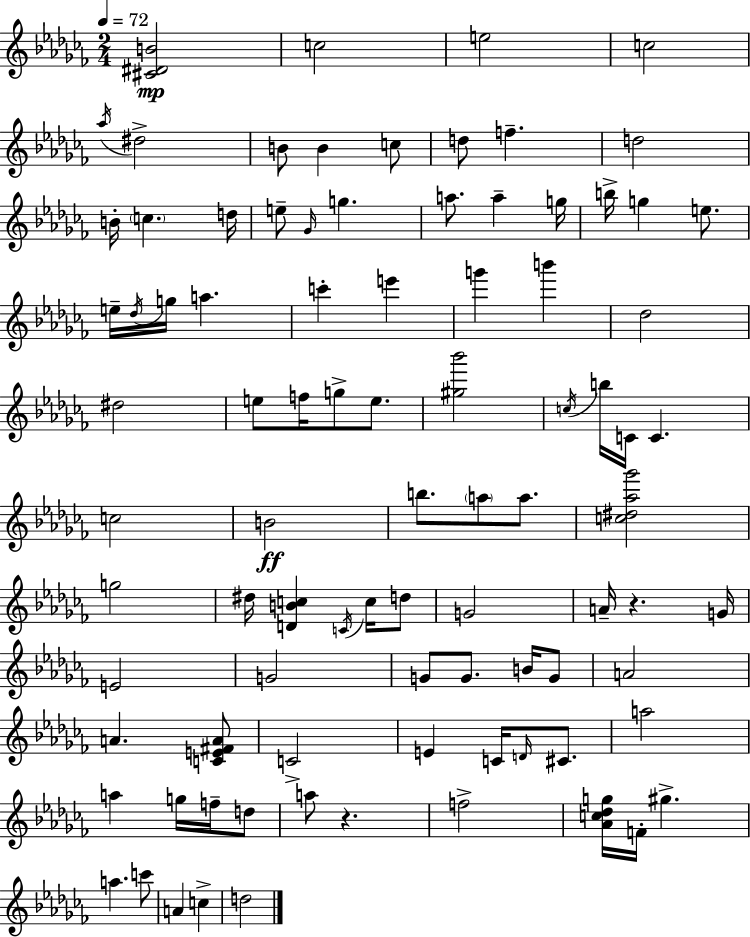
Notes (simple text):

[C#4,D#4,B4]/h C5/h E5/h C5/h {Ab5/s} D#5/h B4/e B4/q C5/e D5/e F5/q. D5/h B4/s C5/q. D5/s E5/e {Gb4/s} G5/q. A5/e. A5/q G5/s B5/s G5/q E5/e. E5/s {Db5/s} G5/s A5/q. C6/q E6/q G6/q B6/q Db5/h D#5/h E5/e F5/s G5/e E5/e. [G#5,Bb6]/h {C5/s} B5/s C4/s C4/q. C5/h B4/h B5/e. A5/e A5/e. [C5,D#5,Ab5,Gb6]/h G5/h D#5/s [D4,B4,C5]/q {C4/s} C5/s D5/e G4/h A4/s R/q. G4/s E4/h G4/h G4/e G4/e. B4/s G4/e A4/h A4/q. [C4,E4,F#4,A4]/e C4/h E4/q C4/s {D4/s} C#4/e. A5/h A5/q G5/s F5/s D5/e A5/e R/q. F5/h [Ab4,C5,Db5,G5]/s F4/s G#5/q. A5/q. C6/e A4/q C5/q D5/h